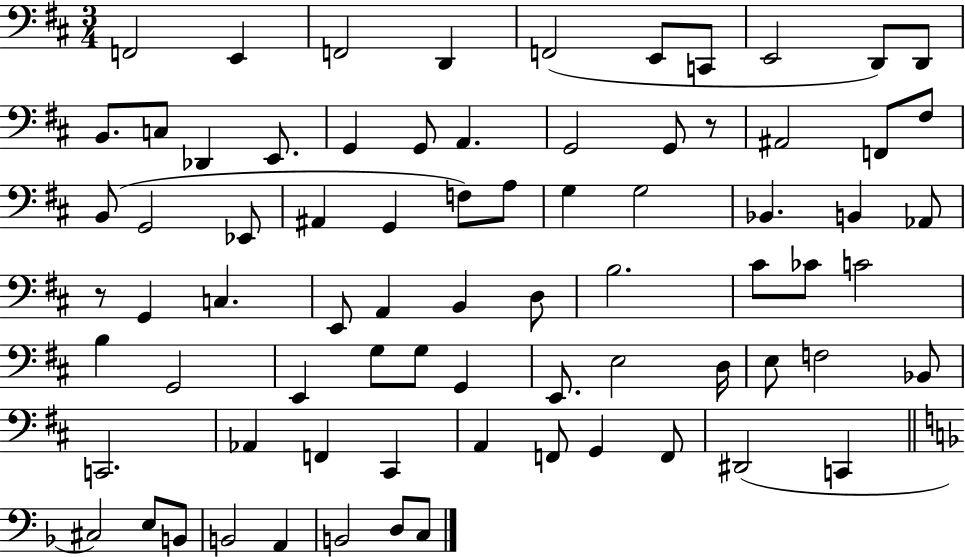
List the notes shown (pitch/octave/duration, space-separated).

F2/h E2/q F2/h D2/q F2/h E2/e C2/e E2/h D2/e D2/e B2/e. C3/e Db2/q E2/e. G2/q G2/e A2/q. G2/h G2/e R/e A#2/h F2/e F#3/e B2/e G2/h Eb2/e A#2/q G2/q F3/e A3/e G3/q G3/h Bb2/q. B2/q Ab2/e R/e G2/q C3/q. E2/e A2/q B2/q D3/e B3/h. C#4/e Cb4/e C4/h B3/q G2/h E2/q G3/e G3/e G2/q E2/e. E3/h D3/s E3/e F3/h Bb2/e C2/h. Ab2/q F2/q C#2/q A2/q F2/e G2/q F2/e D#2/h C2/q C#3/h E3/e B2/e B2/h A2/q B2/h D3/e C3/e